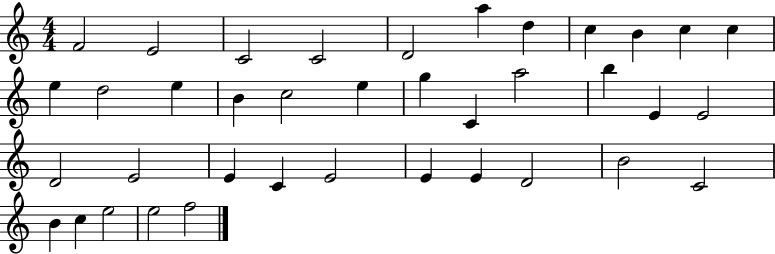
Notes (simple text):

F4/h E4/h C4/h C4/h D4/h A5/q D5/q C5/q B4/q C5/q C5/q E5/q D5/h E5/q B4/q C5/h E5/q G5/q C4/q A5/h B5/q E4/q E4/h D4/h E4/h E4/q C4/q E4/h E4/q E4/q D4/h B4/h C4/h B4/q C5/q E5/h E5/h F5/h